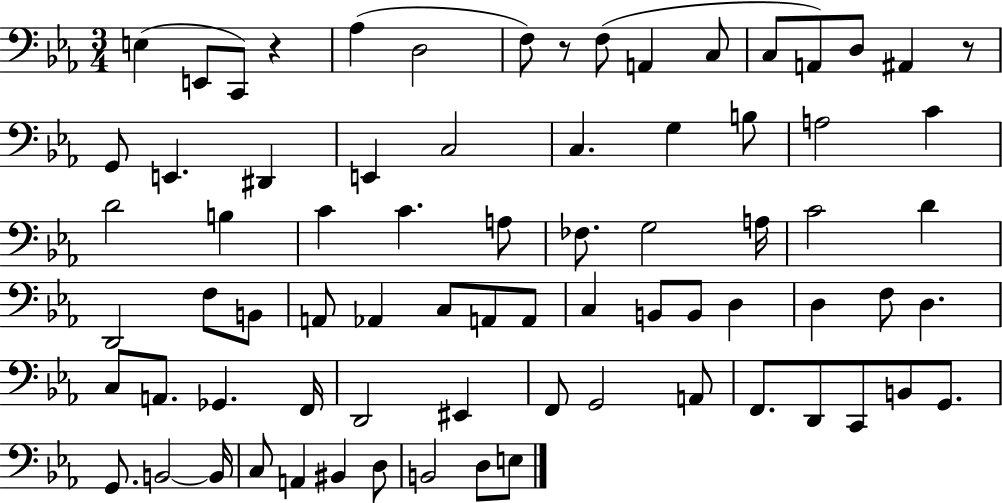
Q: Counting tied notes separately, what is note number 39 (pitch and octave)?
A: C3